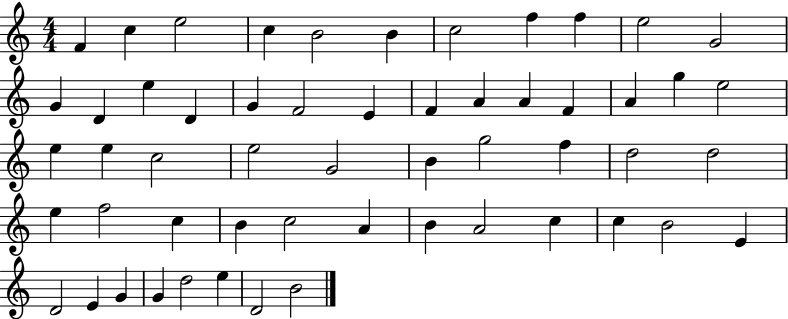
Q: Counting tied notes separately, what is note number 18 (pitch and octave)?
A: E4